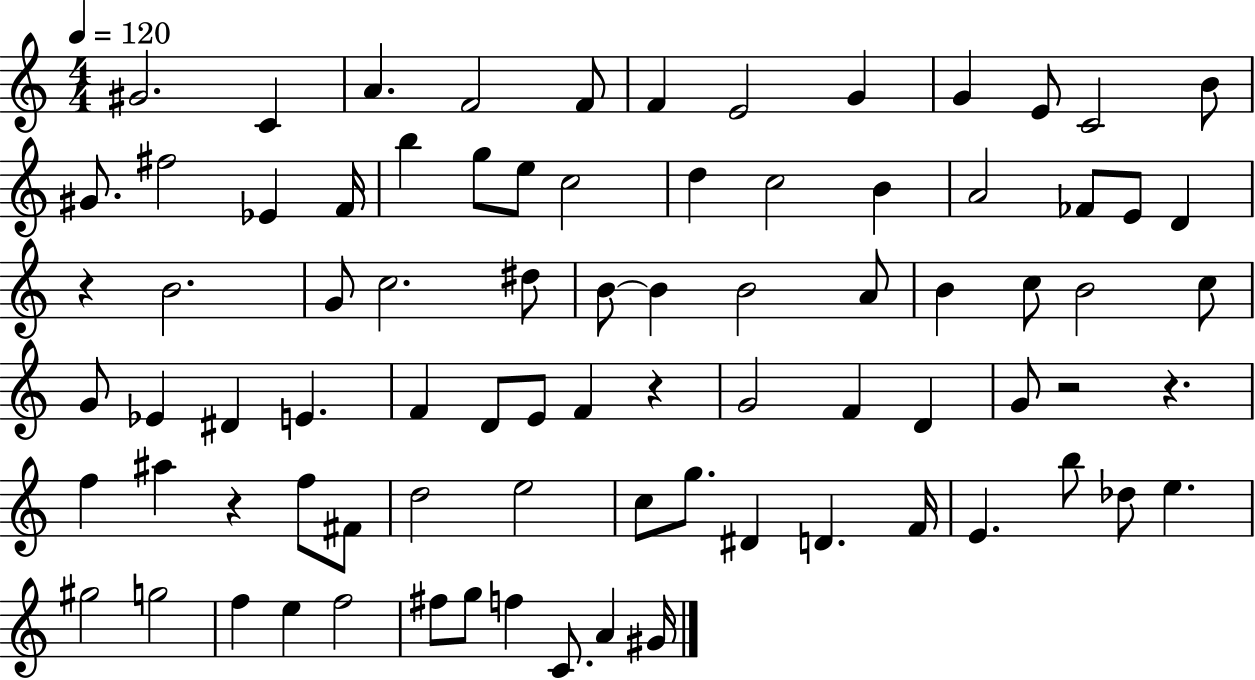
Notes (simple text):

G#4/h. C4/q A4/q. F4/h F4/e F4/q E4/h G4/q G4/q E4/e C4/h B4/e G#4/e. F#5/h Eb4/q F4/s B5/q G5/e E5/e C5/h D5/q C5/h B4/q A4/h Fb4/e E4/e D4/q R/q B4/h. G4/e C5/h. D#5/e B4/e B4/q B4/h A4/e B4/q C5/e B4/h C5/e G4/e Eb4/q D#4/q E4/q. F4/q D4/e E4/e F4/q R/q G4/h F4/q D4/q G4/e R/h R/q. F5/q A#5/q R/q F5/e F#4/e D5/h E5/h C5/e G5/e. D#4/q D4/q. F4/s E4/q. B5/e Db5/e E5/q. G#5/h G5/h F5/q E5/q F5/h F#5/e G5/e F5/q C4/e. A4/q G#4/s